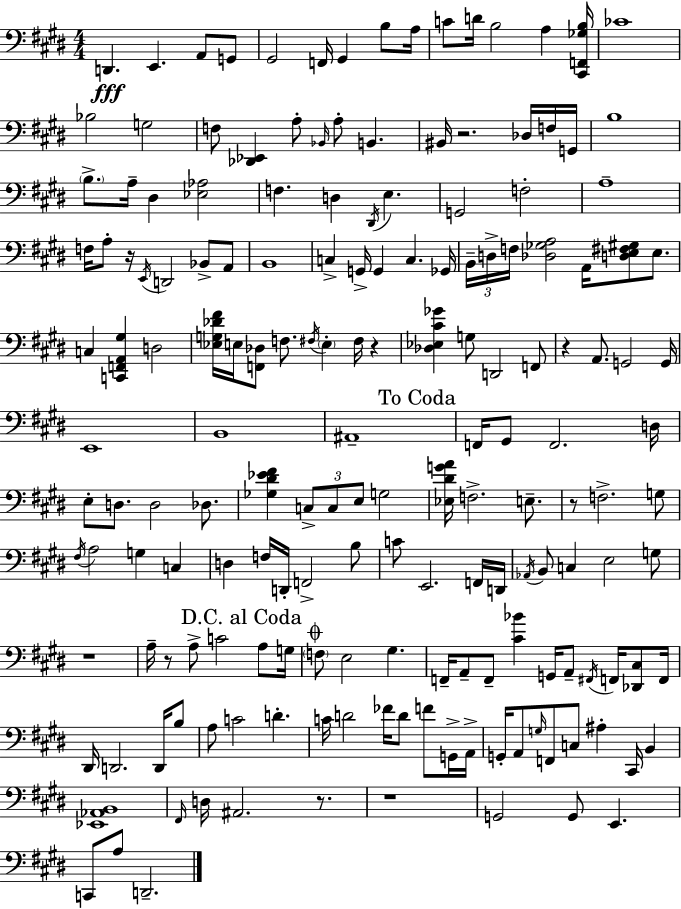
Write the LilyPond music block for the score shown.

{
  \clef bass
  \numericTimeSignature
  \time 4/4
  \key e \major
  d,4.\fff e,4. a,8 g,8 | gis,2 f,16 gis,4 b8 a16 | c'8 d'16 b2 a4 <cis, f, ges b>16 | ces'1 | \break bes2 g2 | f8 <des, ees,>4 a8-. \grace { bes,16 } a8-. b,4. | bis,16 r2. des16 f16 g,16 | b1 | \break \parenthesize b8.-> a16-- dis4 <ees aes>2 | f4. d4 \acciaccatura { dis,16 } e4. | g,2 f2-. | a1-- | \break f16 a8-. r16 \acciaccatura { e,16 } d,2 bes,8-> a,8 | b,1 | c4-> g,16-> g,4 c4. ges,16 | \tuplet 3/2 { b,16-- d16-> f16 } <des ges a>2 a,16 <d e fis gis>8 e8. | \break c4 <c, f, a, gis>4 d2 | <ees g des' fis'>16 e16 <f, des>8 f8. \acciaccatura { fis16 } \parenthesize e4-. fis16 r4 | <des ees cis' ges'>4 g8 d,2 f,8 | r4 a,8. g,2 g,16 | \break e,1 | b,1 | ais,1-- | \once \override Score.RehearsalMark.break-visibility = #begin-of-line-invisible \once \override Score.RehearsalMark.self-alignment-X = #RIGHT \mark "To Coda" f,16 gis,8 f,2. d16 | \break e8-. d8. d2 des8. | <ges dis' ees' fis'>4 \tuplet 3/2 { c8-> c8 e8 } g2 | <ees dis' g' a'>16 f2.-> e8.-- | r8 f2.-> g8 | \break \acciaccatura { fis16 } a2 g4 c4 | d4 f16 d,16-. f,2-> b8 | c'8 e,2. f,16 d,16 | \acciaccatura { aes,16 } b,8 c4 e2 g8 | \break r1 | a16-- r8 a8-> c'2 a8 g16 | \once \override Score.RehearsalMark.break-visibility = #begin-of-line-invisible \once \override Score.RehearsalMark.self-alignment-X = #RIGHT \mark "D.C. al Coda" <>^\markup { \musicglyph "scripts.coda" } \parenthesize f8 e2 gis4. | f,16-- a,8-- f,8-- <cis' bes'>4 g,16 a,8-- \acciaccatura { fis,16 } f,16 <des, cis>8 f,16 | \break dis,16 d,2. d,16 b8 | a8 c'2 d'4.-. | c'16 d'2 fes'16 d'8 f'8 g,16-> a,16-> | g,16-. a,8 \grace { g16 } f,8 c8 ais4-. cis,16 b,4 | \break <ees, aes, b,>1 | \grace { fis,16 } d16 ais,2. r8. | r1 | g,2 g,8 e,4. | \break c,8 a8 d,2.-- | \bar "|."
}